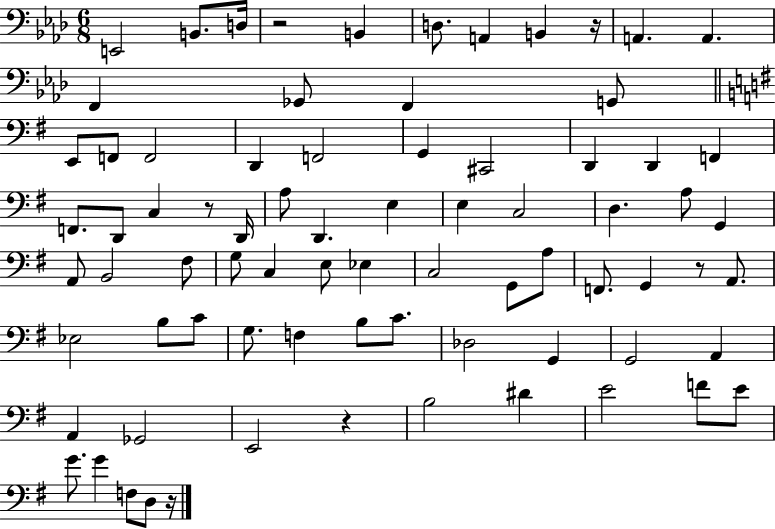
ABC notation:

X:1
T:
M:6/8
L:1/8
K:Ab clef=bass
=E,,4 =B,,3/2 =D,/2 | z4 =B,,2 | =D,3/2 =A,,2 =B,,2 z/2 | =A,,3 =A,,3 |
F,,2 _G,, F,,2 =G,, ||
K:Em clef=bass
E,, =F,, =F,,4 | D,,2 =F,,4 | G,,2 ^C,,4 | D,,2 D,,2 =F,,2 |
=F,,3/2 D,, C,2 z D,,/2 | A, D,,3 E,2 | E,2 C,4 | D,3 A, G,,2 |
A,, B,,4 F, | G, C,2 E, _E,2 | C,4 G,, A, | =F,,3/2 G,,2 z A,,3/2 |
_E,4 B, C | G,3/2 =F,2 B, C3/2 | _D,4 G,,2 | G,,4 A,,2 |
A,,2 _G,,4 | E,,4 z2 | B,4 ^D2 | E4 =F E |
G3/2 G2 =F, D, z/2 |]